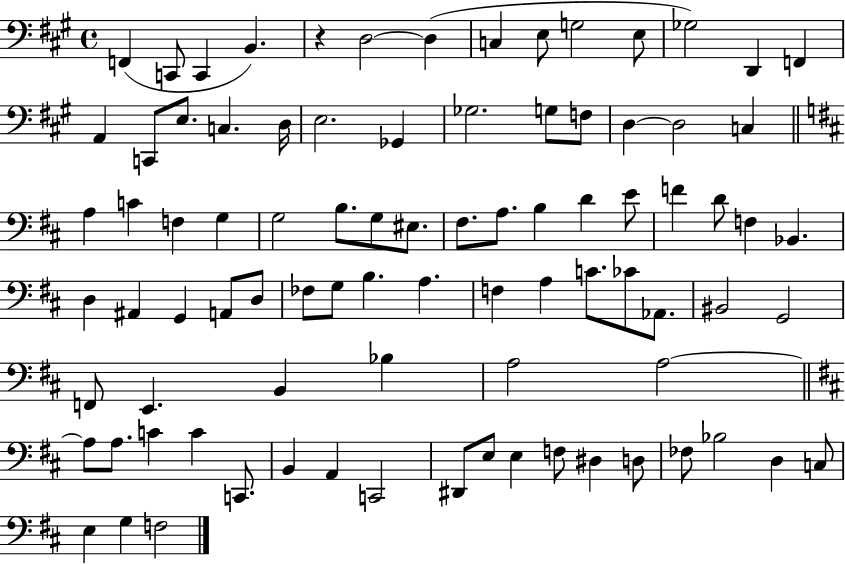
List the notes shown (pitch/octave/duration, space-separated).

F2/q C2/e C2/q B2/q. R/q D3/h D3/q C3/q E3/e G3/h E3/e Gb3/h D2/q F2/q A2/q C2/e E3/e. C3/q. D3/s E3/h. Gb2/q Gb3/h. G3/e F3/e D3/q D3/h C3/q A3/q C4/q F3/q G3/q G3/h B3/e. G3/e E#3/e. F#3/e. A3/e. B3/q D4/q E4/e F4/q D4/e F3/q Bb2/q. D3/q A#2/q G2/q A2/e D3/e Fb3/e G3/e B3/q. A3/q. F3/q A3/q C4/e. Cb4/e Ab2/e. B#2/h G2/h F2/e E2/q. B2/q Bb3/q A3/h A3/h A3/e A3/e. C4/q C4/q C2/e. B2/q A2/q C2/h D#2/e E3/e E3/q F3/e D#3/q D3/e Fb3/e Bb3/h D3/q C3/e E3/q G3/q F3/h